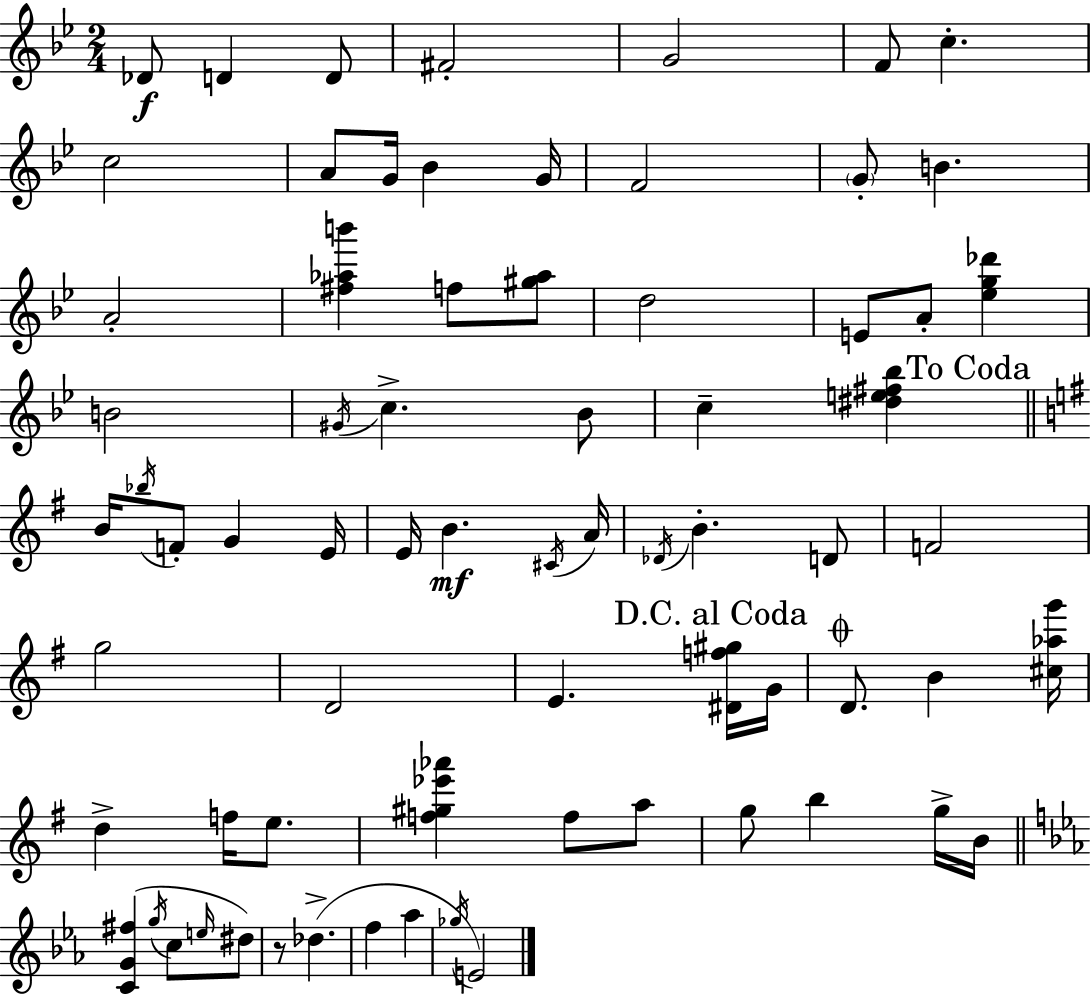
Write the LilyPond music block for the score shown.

{
  \clef treble
  \numericTimeSignature
  \time 2/4
  \key g \minor
  des'8\f d'4 d'8 | fis'2-. | g'2 | f'8 c''4.-. | \break c''2 | a'8 g'16 bes'4 g'16 | f'2 | \parenthesize g'8-. b'4. | \break a'2-. | <fis'' aes'' b'''>4 f''8 <gis'' aes''>8 | d''2 | e'8 a'8-. <ees'' g'' des'''>4 | \break b'2 | \acciaccatura { gis'16 } c''4.-> bes'8 | c''4-- <dis'' e'' fis'' bes''>4 | \once \override Score.RehearsalMark.break-visibility = #begin-of-line-invisible \once \override Score.RehearsalMark.self-alignment-X = #RIGHT \mark "To Coda" \bar "||" \break \key g \major b'16 \acciaccatura { bes''16 } f'8-. g'4 e'16 | e'16 b'4.\mf \acciaccatura { cis'16 } a'16 | \acciaccatura { des'16 } b'4.-. d'8 | f'2 | \break g''2 | d'2 | e'4. <dis' f'' gis''>16 g'16 | \once \override Score.RehearsalMark.break-visibility = #begin-of-line-invisible \once \override Score.RehearsalMark.self-alignment-X = #RIGHT \mark "D.C. al Coda" <>^\markup { \musicglyph "scripts.coda" } d'8. b'4 <cis'' aes'' g'''>16 | \break d''4-> f''16 e''8. | <f'' gis'' ees''' aes'''>4 f''8 a''8 | g''8 b''4 g''16-> b'16 | \bar "||" \break \key ees \major <c' g' fis''>4( \acciaccatura { g''16 } c''8 \grace { e''16 } dis''8) | r8 des''4.->( | f''4 aes''4 | \acciaccatura { ges''16 } e'2) | \break \bar "|."
}